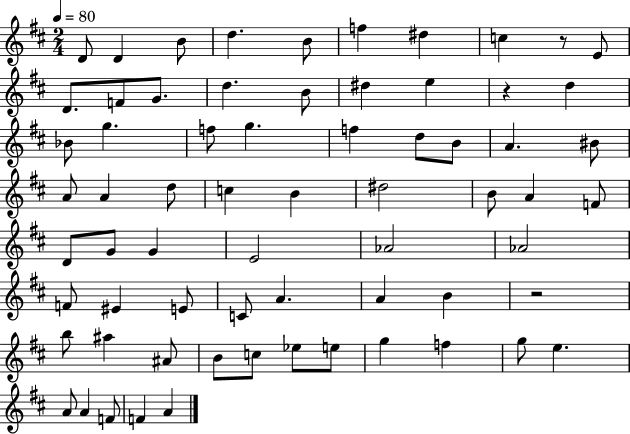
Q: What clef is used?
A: treble